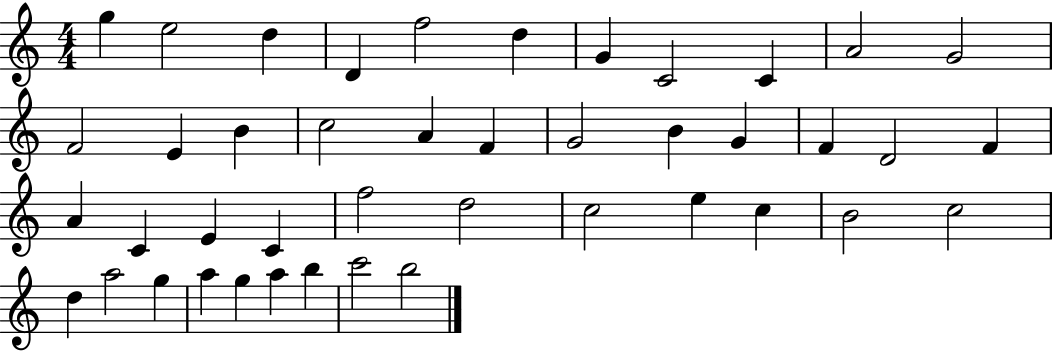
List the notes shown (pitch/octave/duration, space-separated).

G5/q E5/h D5/q D4/q F5/h D5/q G4/q C4/h C4/q A4/h G4/h F4/h E4/q B4/q C5/h A4/q F4/q G4/h B4/q G4/q F4/q D4/h F4/q A4/q C4/q E4/q C4/q F5/h D5/h C5/h E5/q C5/q B4/h C5/h D5/q A5/h G5/q A5/q G5/q A5/q B5/q C6/h B5/h